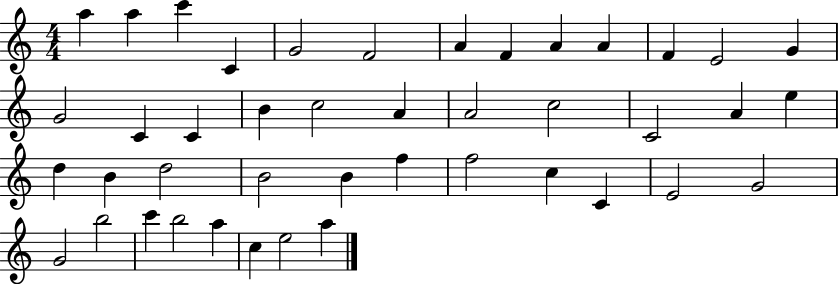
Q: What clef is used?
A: treble